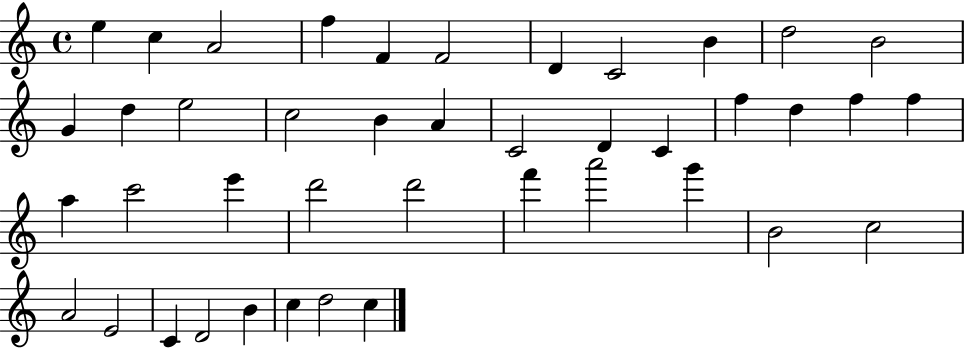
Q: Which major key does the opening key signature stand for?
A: C major